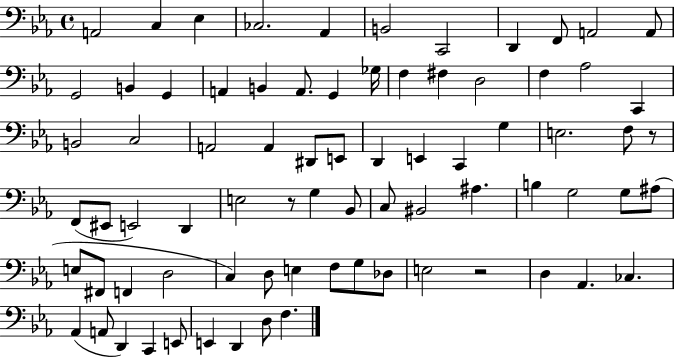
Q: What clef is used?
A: bass